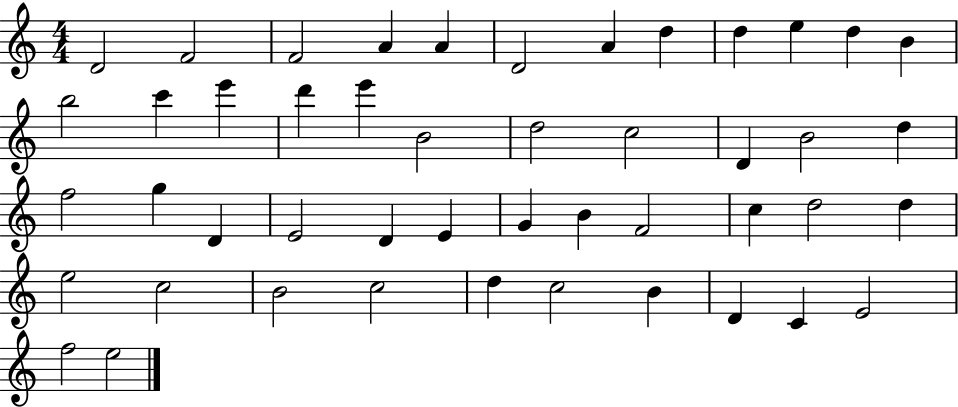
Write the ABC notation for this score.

X:1
T:
M:4/4
L:1/8
K:C
D4 F4 | F4 A2 A2 | D4 A2 d2 | d2 e2 d2 B2 |
b4 c'2 e'2 | d'2 e'2 B4 | d4 c4 | D2 B4 d2 |
f4 g2 D2 | E4 D2 E2 | G2 B2 F4 | c2 d4 d2 |
e4 c4 | B4 c4 | d2 c4 B2 | D2 C2 E4 |
f4 e4 |]